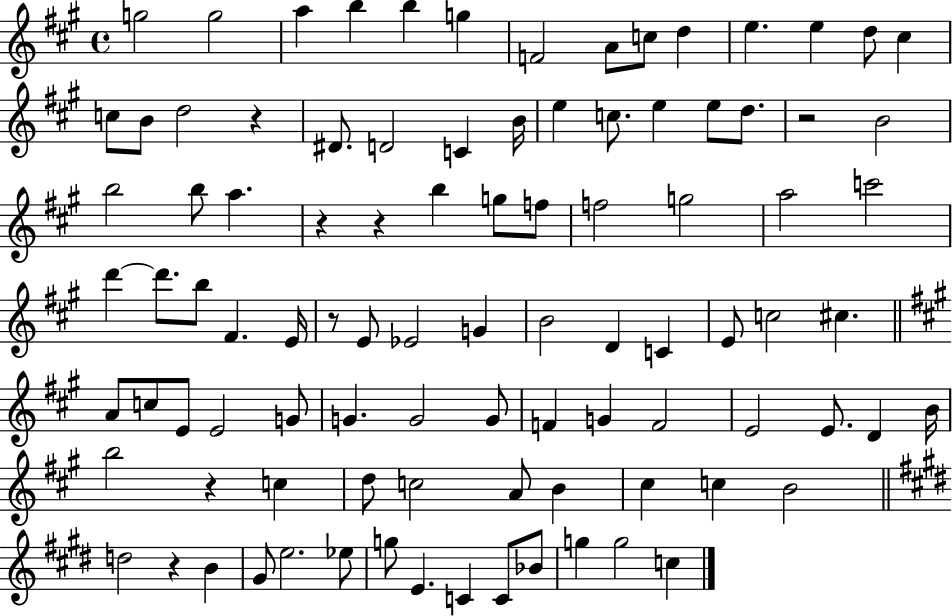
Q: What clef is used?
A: treble